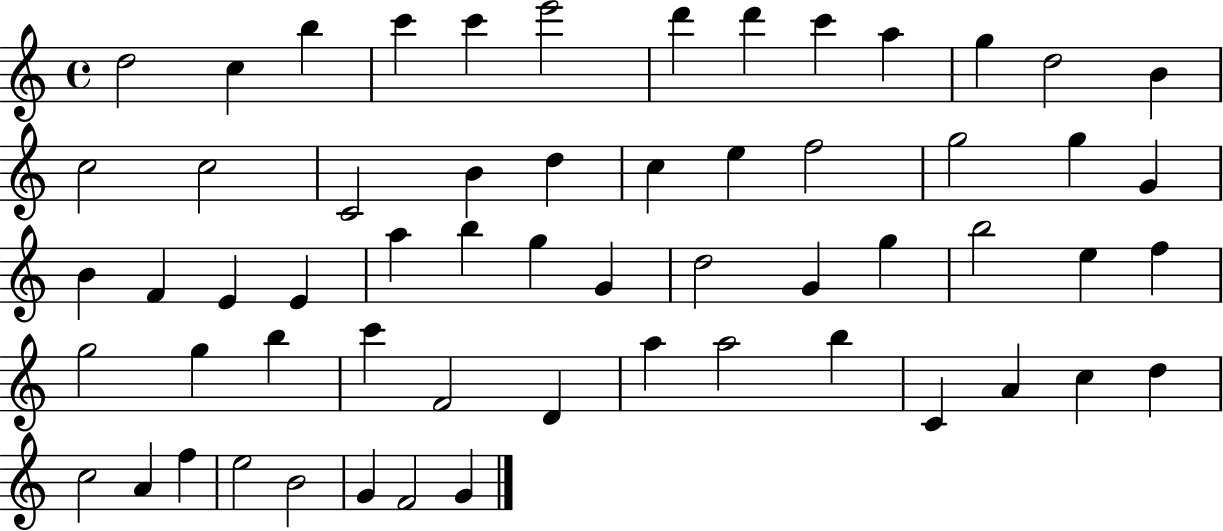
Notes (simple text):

D5/h C5/q B5/q C6/q C6/q E6/h D6/q D6/q C6/q A5/q G5/q D5/h B4/q C5/h C5/h C4/h B4/q D5/q C5/q E5/q F5/h G5/h G5/q G4/q B4/q F4/q E4/q E4/q A5/q B5/q G5/q G4/q D5/h G4/q G5/q B5/h E5/q F5/q G5/h G5/q B5/q C6/q F4/h D4/q A5/q A5/h B5/q C4/q A4/q C5/q D5/q C5/h A4/q F5/q E5/h B4/h G4/q F4/h G4/q